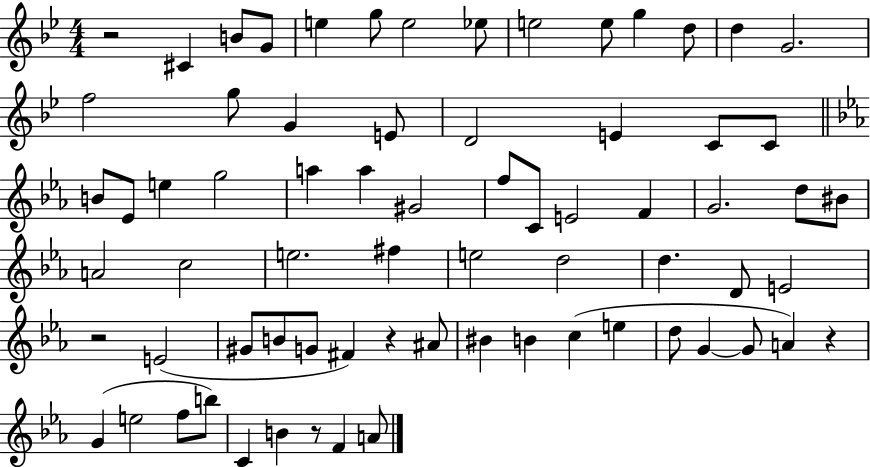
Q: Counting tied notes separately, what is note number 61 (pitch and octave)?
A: F5